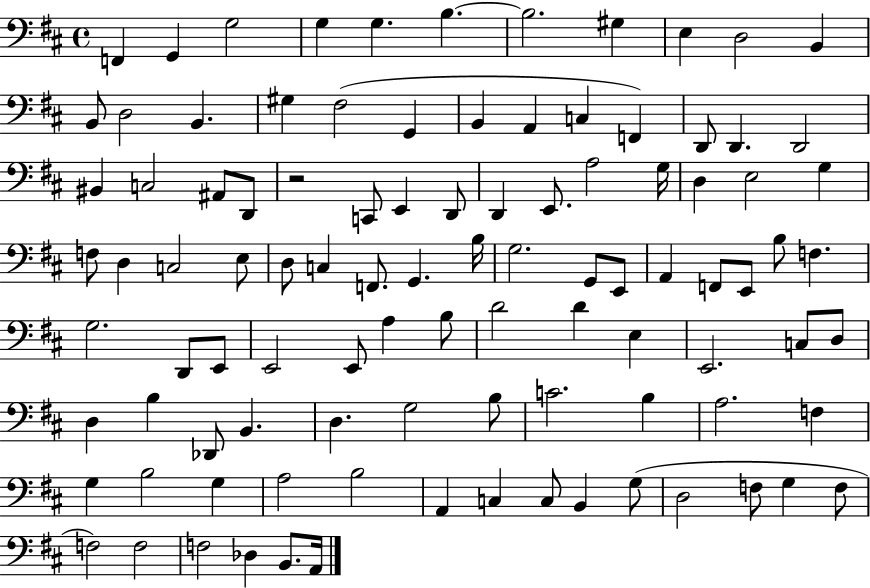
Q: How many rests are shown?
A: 1